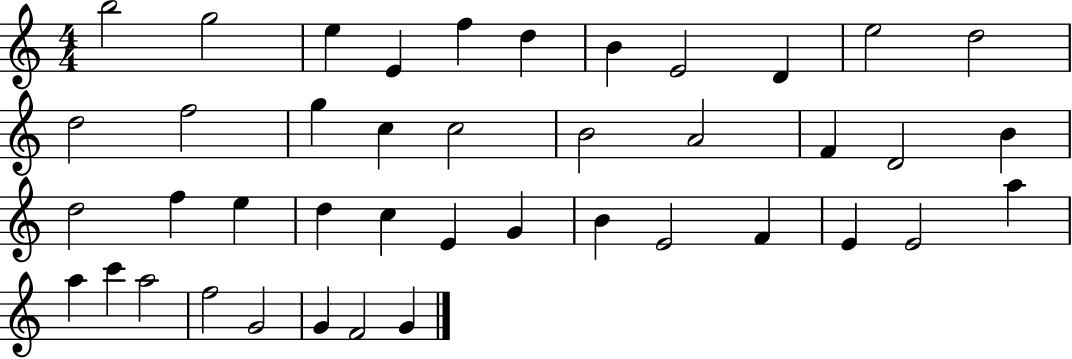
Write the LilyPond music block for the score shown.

{
  \clef treble
  \numericTimeSignature
  \time 4/4
  \key c \major
  b''2 g''2 | e''4 e'4 f''4 d''4 | b'4 e'2 d'4 | e''2 d''2 | \break d''2 f''2 | g''4 c''4 c''2 | b'2 a'2 | f'4 d'2 b'4 | \break d''2 f''4 e''4 | d''4 c''4 e'4 g'4 | b'4 e'2 f'4 | e'4 e'2 a''4 | \break a''4 c'''4 a''2 | f''2 g'2 | g'4 f'2 g'4 | \bar "|."
}